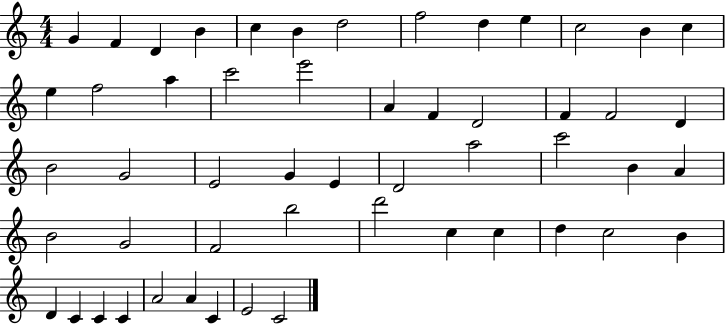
{
  \clef treble
  \numericTimeSignature
  \time 4/4
  \key c \major
  g'4 f'4 d'4 b'4 | c''4 b'4 d''2 | f''2 d''4 e''4 | c''2 b'4 c''4 | \break e''4 f''2 a''4 | c'''2 e'''2 | a'4 f'4 d'2 | f'4 f'2 d'4 | \break b'2 g'2 | e'2 g'4 e'4 | d'2 a''2 | c'''2 b'4 a'4 | \break b'2 g'2 | f'2 b''2 | d'''2 c''4 c''4 | d''4 c''2 b'4 | \break d'4 c'4 c'4 c'4 | a'2 a'4 c'4 | e'2 c'2 | \bar "|."
}